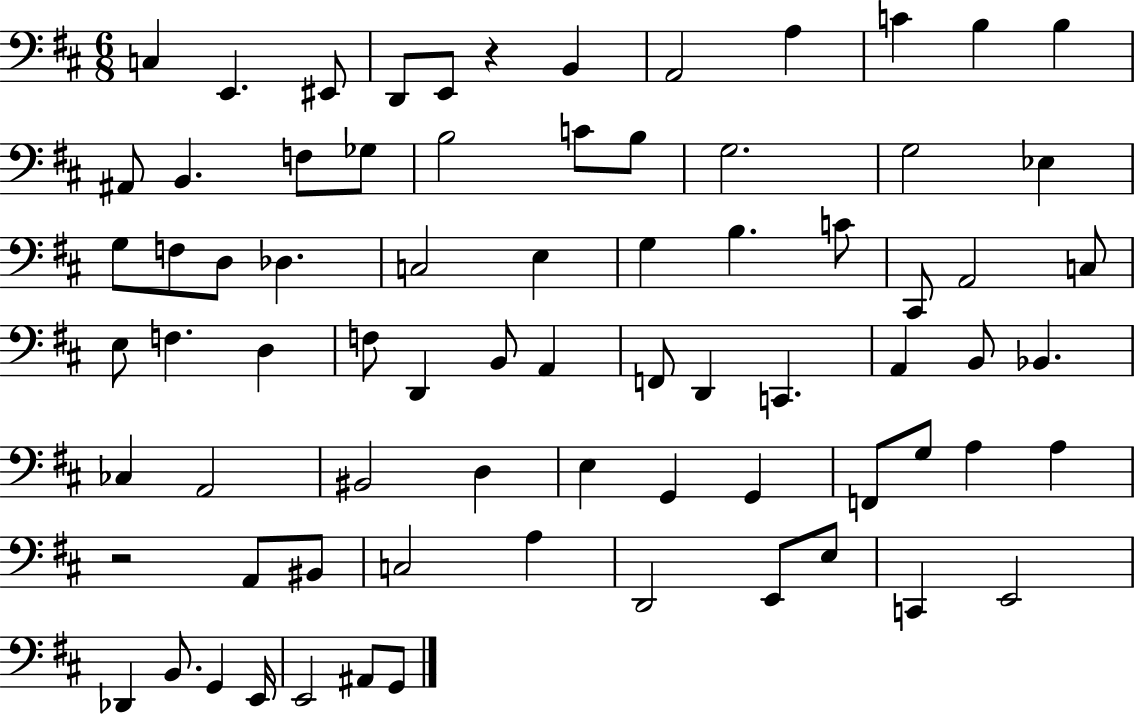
C3/q E2/q. E#2/e D2/e E2/e R/q B2/q A2/h A3/q C4/q B3/q B3/q A#2/e B2/q. F3/e Gb3/e B3/h C4/e B3/e G3/h. G3/h Eb3/q G3/e F3/e D3/e Db3/q. C3/h E3/q G3/q B3/q. C4/e C#2/e A2/h C3/e E3/e F3/q. D3/q F3/e D2/q B2/e A2/q F2/e D2/q C2/q. A2/q B2/e Bb2/q. Cb3/q A2/h B#2/h D3/q E3/q G2/q G2/q F2/e G3/e A3/q A3/q R/h A2/e B#2/e C3/h A3/q D2/h E2/e E3/e C2/q E2/h Db2/q B2/e. G2/q E2/s E2/h A#2/e G2/e